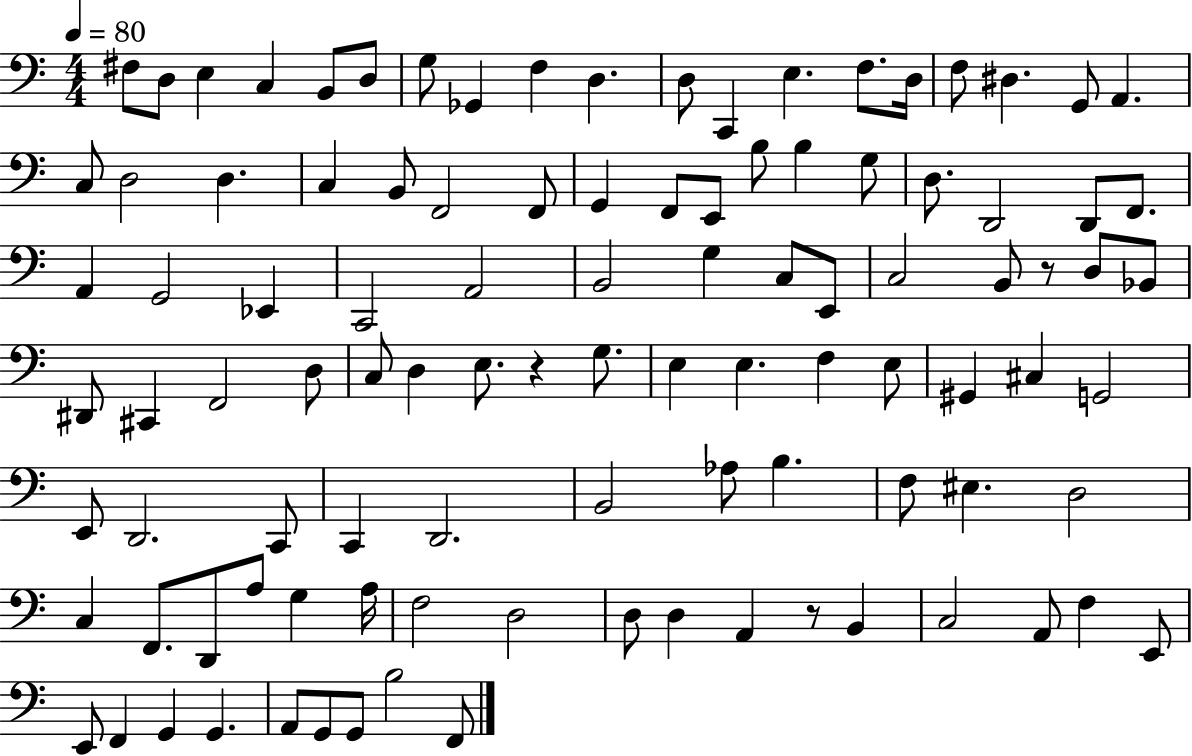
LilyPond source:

{
  \clef bass
  \numericTimeSignature
  \time 4/4
  \key c \major
  \tempo 4 = 80
  fis8 d8 e4 c4 b,8 d8 | g8 ges,4 f4 d4. | d8 c,4 e4. f8. d16 | f8 dis4. g,8 a,4. | \break c8 d2 d4. | c4 b,8 f,2 f,8 | g,4 f,8 e,8 b8 b4 g8 | d8. d,2 d,8 f,8. | \break a,4 g,2 ees,4 | c,2 a,2 | b,2 g4 c8 e,8 | c2 b,8 r8 d8 bes,8 | \break dis,8 cis,4 f,2 d8 | c8 d4 e8. r4 g8. | e4 e4. f4 e8 | gis,4 cis4 g,2 | \break e,8 d,2. c,8 | c,4 d,2. | b,2 aes8 b4. | f8 eis4. d2 | \break c4 f,8. d,8 a8 g4 a16 | f2 d2 | d8 d4 a,4 r8 b,4 | c2 a,8 f4 e,8 | \break e,8 f,4 g,4 g,4. | a,8 g,8 g,8 b2 f,8 | \bar "|."
}